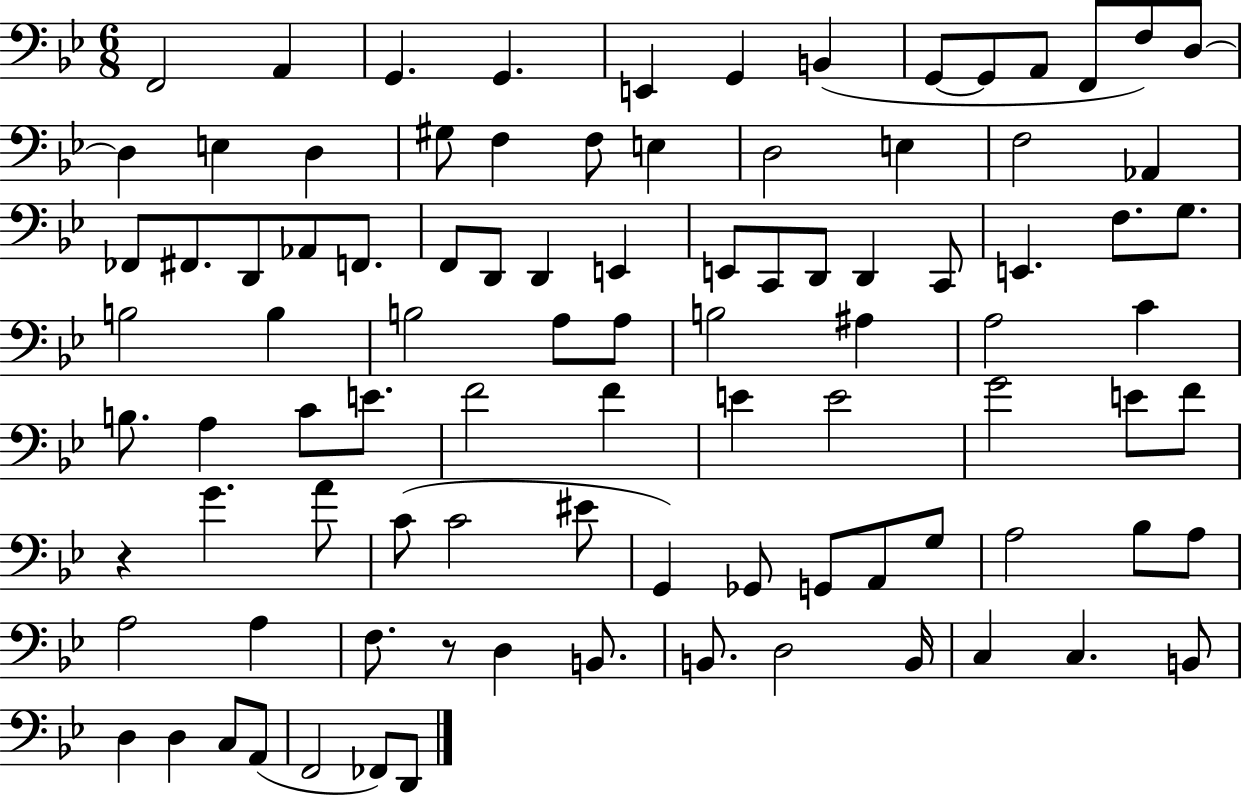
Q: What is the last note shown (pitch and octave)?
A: D2